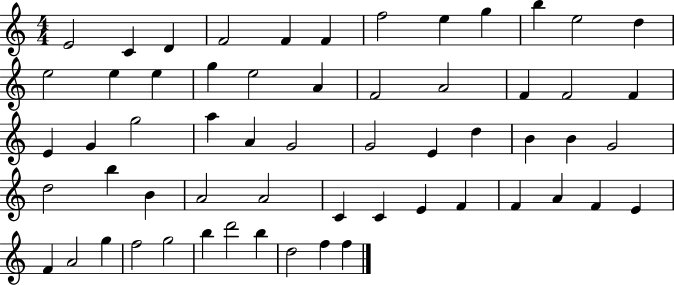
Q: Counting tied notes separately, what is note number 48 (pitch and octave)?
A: E4